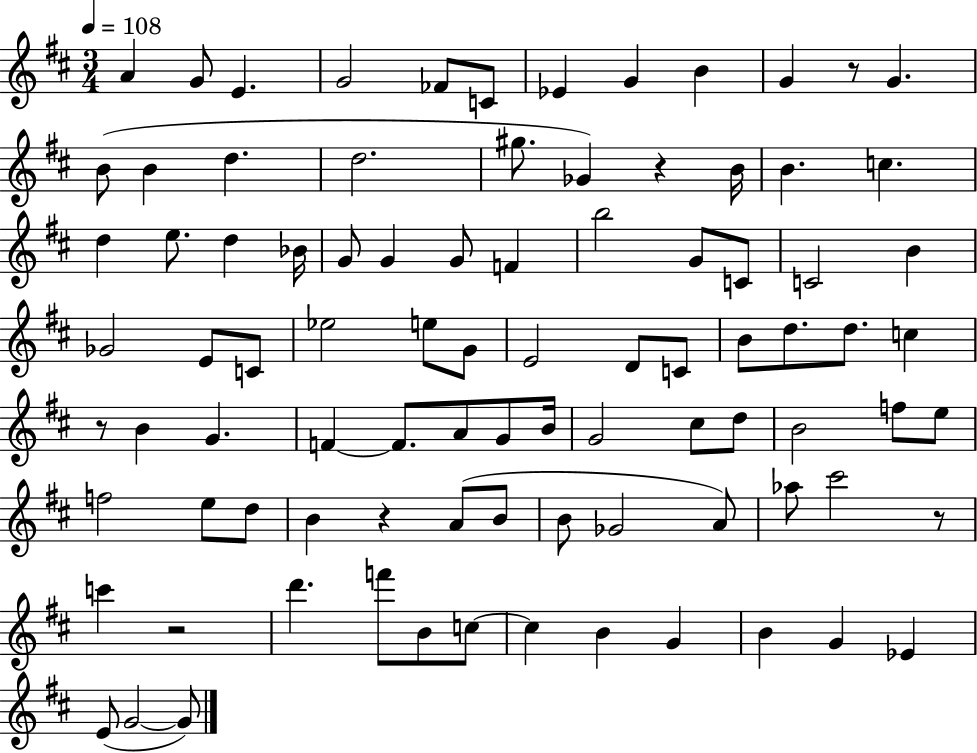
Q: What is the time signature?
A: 3/4